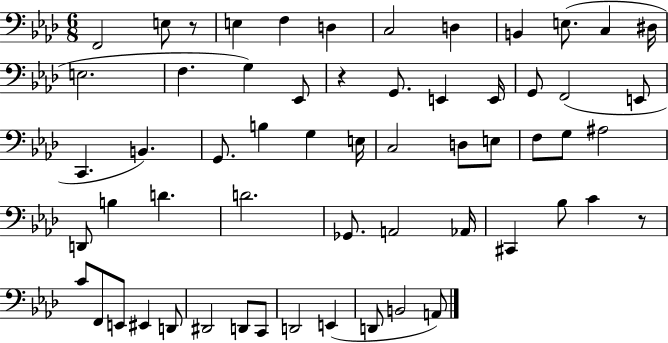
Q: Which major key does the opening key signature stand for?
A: Ab major